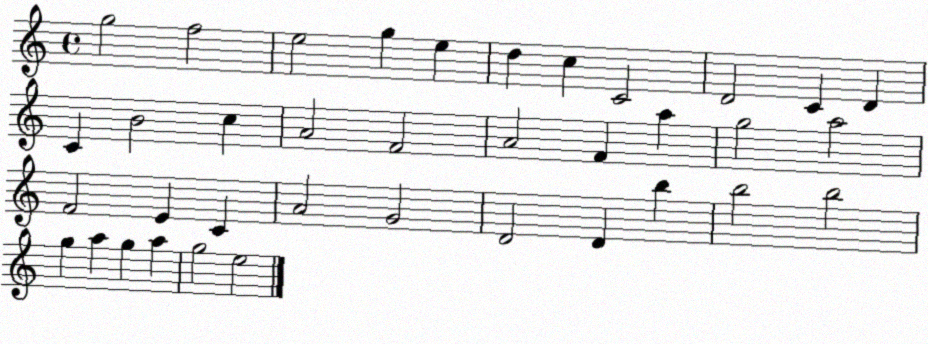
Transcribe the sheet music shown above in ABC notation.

X:1
T:
M:C
L:1/8
K:C
g4 f4 | e4 g2 e2 | d2 c2 C4 | D4 C2 D2 |
C2 B4 c2 | A4 F4 | A4 F2 a2 | g4 a4 |
F4 E2 C2 | A4 G4 | D4 D2 b2 | b4 b4 |
g2 a2 g2 a2 | g4 e4 |]